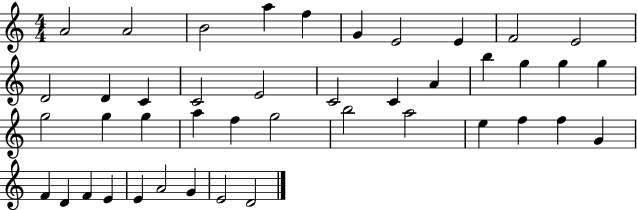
A4/h A4/h B4/h A5/q F5/q G4/q E4/h E4/q F4/h E4/h D4/h D4/q C4/q C4/h E4/h C4/h C4/q A4/q B5/q G5/q G5/q G5/q G5/h G5/q G5/q A5/q F5/q G5/h B5/h A5/h E5/q F5/q F5/q G4/q F4/q D4/q F4/q E4/q E4/q A4/h G4/q E4/h D4/h